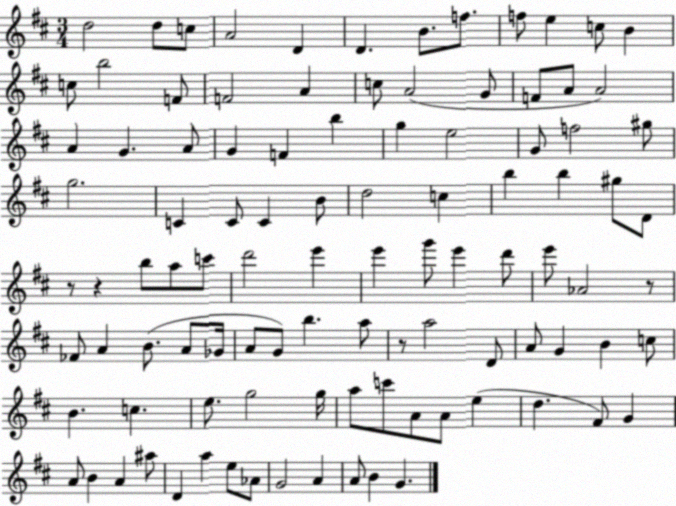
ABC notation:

X:1
T:
M:3/4
L:1/8
K:D
d4 d =c | A4 D2 | D3 B3/2 =f3/2 | =f e2 =c B2 |
=c b4 =F | =F4 A2 | =c (A4 G | =F A A4) |
A2 G3 A | G2 =F2 b2 | g2 e4 | G =f4 ^g |
g6 | =C2 =C =C2 B | d4 =c2 | b2 b2 ^g D |
z z2 b a =c' | d'4 e'2 | e'2 g' e'2 d' | e' _A4 z |
_F A2 (B3/2 A _G/2 | A G) b3 a | z a4 D | A G2 B2 =c |
B3 =c3 | e3/2 g4 g/2 | a =c' A A (e2 | d3 F) G2 |
A B2 A2 ^a | D2 a2 e _A | G4 A2 | A B2 G3 |]